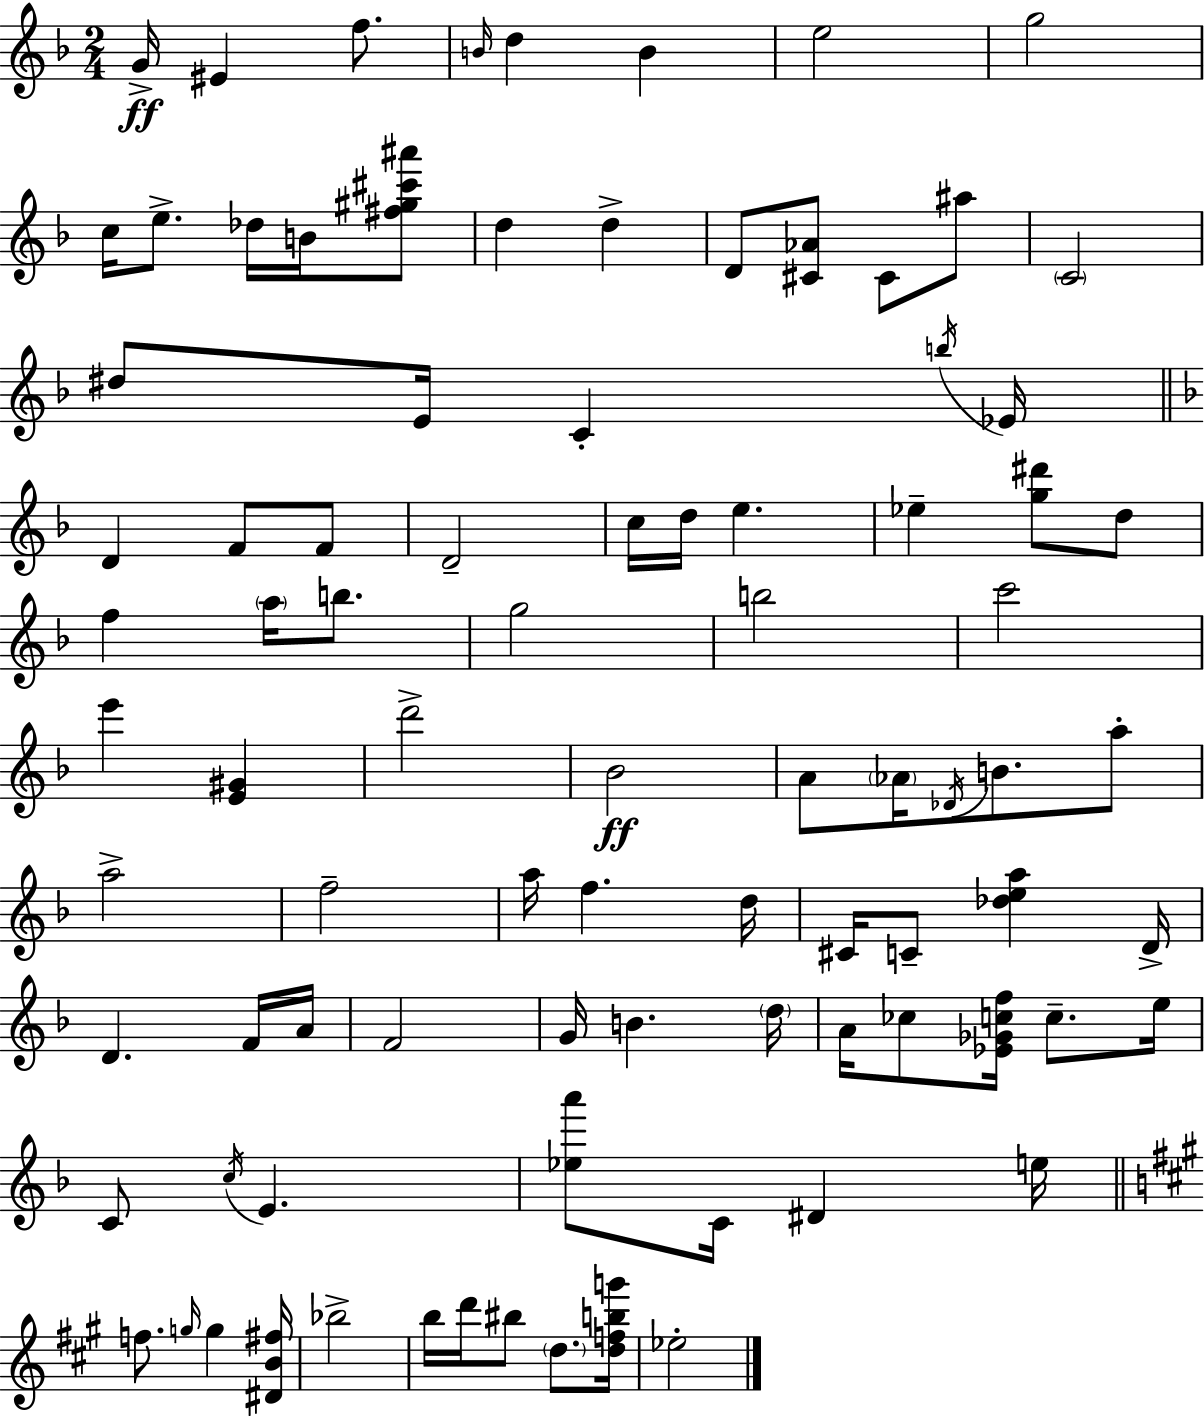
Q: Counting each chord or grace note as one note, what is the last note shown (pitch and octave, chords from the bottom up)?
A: Eb5